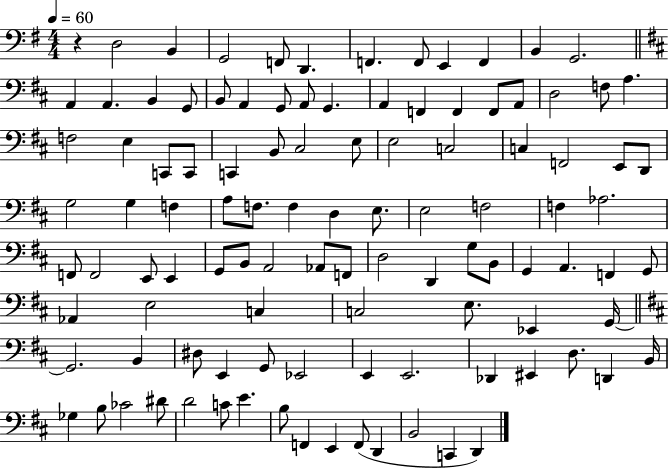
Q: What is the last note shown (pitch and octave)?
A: D2